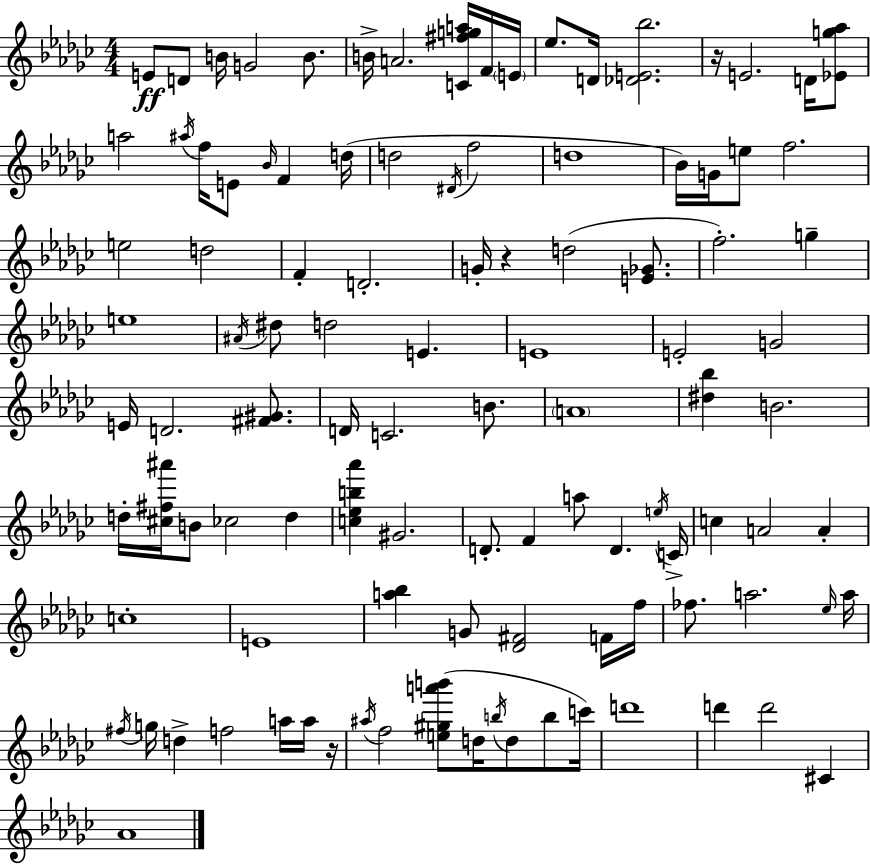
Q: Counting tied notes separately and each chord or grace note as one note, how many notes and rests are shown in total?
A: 106